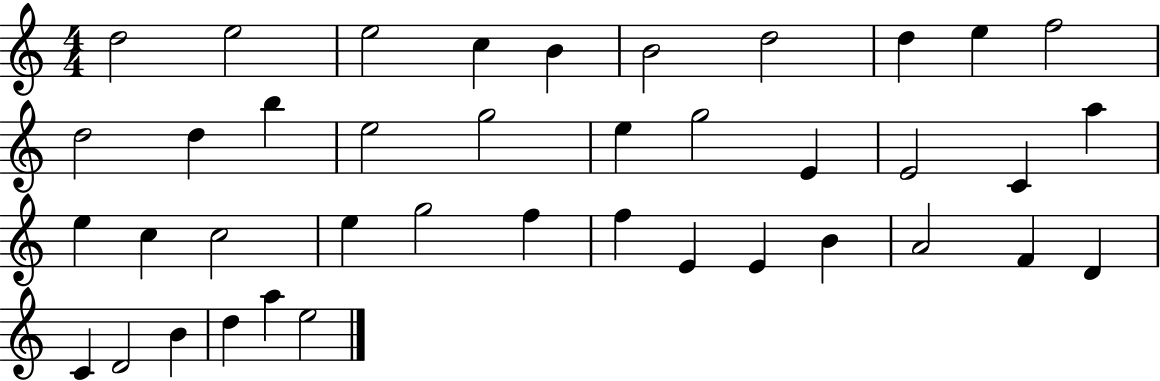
D5/h E5/h E5/h C5/q B4/q B4/h D5/h D5/q E5/q F5/h D5/h D5/q B5/q E5/h G5/h E5/q G5/h E4/q E4/h C4/q A5/q E5/q C5/q C5/h E5/q G5/h F5/q F5/q E4/q E4/q B4/q A4/h F4/q D4/q C4/q D4/h B4/q D5/q A5/q E5/h